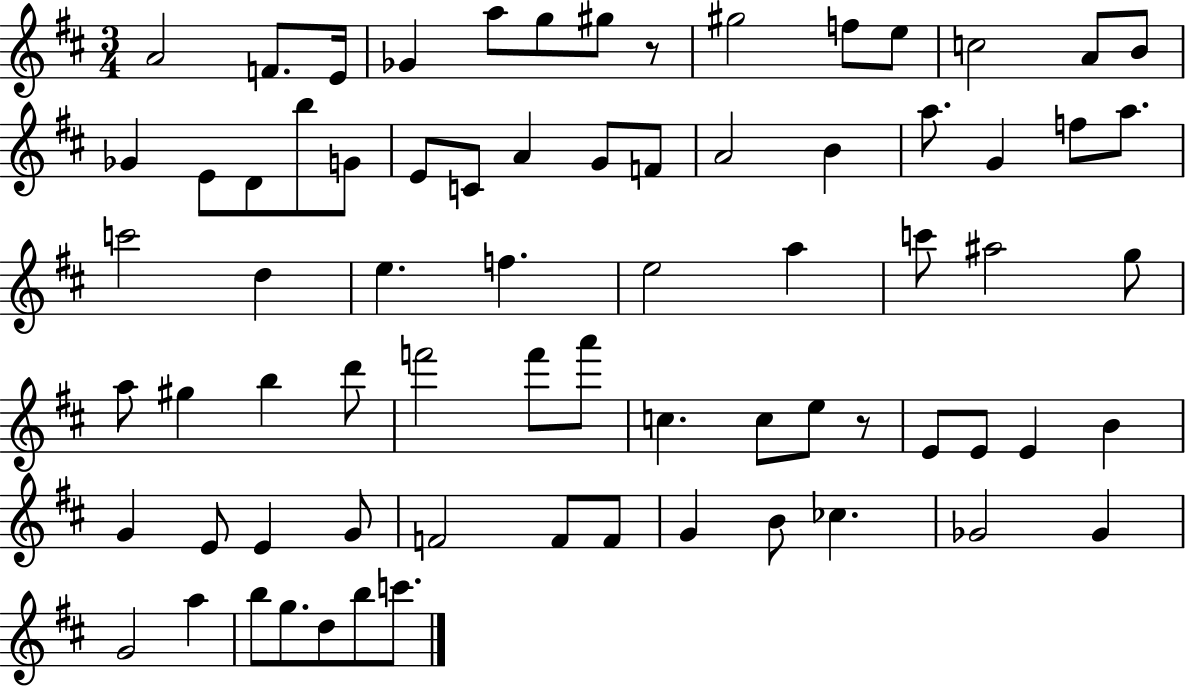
{
  \clef treble
  \numericTimeSignature
  \time 3/4
  \key d \major
  a'2 f'8. e'16 | ges'4 a''8 g''8 gis''8 r8 | gis''2 f''8 e''8 | c''2 a'8 b'8 | \break ges'4 e'8 d'8 b''8 g'8 | e'8 c'8 a'4 g'8 f'8 | a'2 b'4 | a''8. g'4 f''8 a''8. | \break c'''2 d''4 | e''4. f''4. | e''2 a''4 | c'''8 ais''2 g''8 | \break a''8 gis''4 b''4 d'''8 | f'''2 f'''8 a'''8 | c''4. c''8 e''8 r8 | e'8 e'8 e'4 b'4 | \break g'4 e'8 e'4 g'8 | f'2 f'8 f'8 | g'4 b'8 ces''4. | ges'2 ges'4 | \break g'2 a''4 | b''8 g''8. d''8 b''8 c'''8. | \bar "|."
}